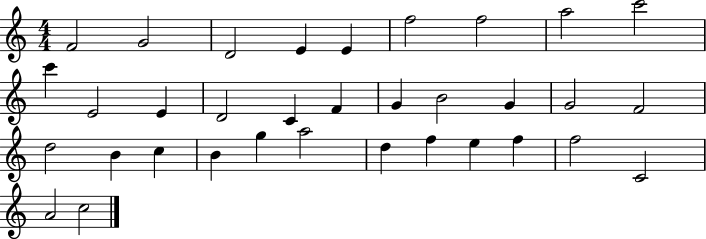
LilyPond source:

{
  \clef treble
  \numericTimeSignature
  \time 4/4
  \key c \major
  f'2 g'2 | d'2 e'4 e'4 | f''2 f''2 | a''2 c'''2 | \break c'''4 e'2 e'4 | d'2 c'4 f'4 | g'4 b'2 g'4 | g'2 f'2 | \break d''2 b'4 c''4 | b'4 g''4 a''2 | d''4 f''4 e''4 f''4 | f''2 c'2 | \break a'2 c''2 | \bar "|."
}